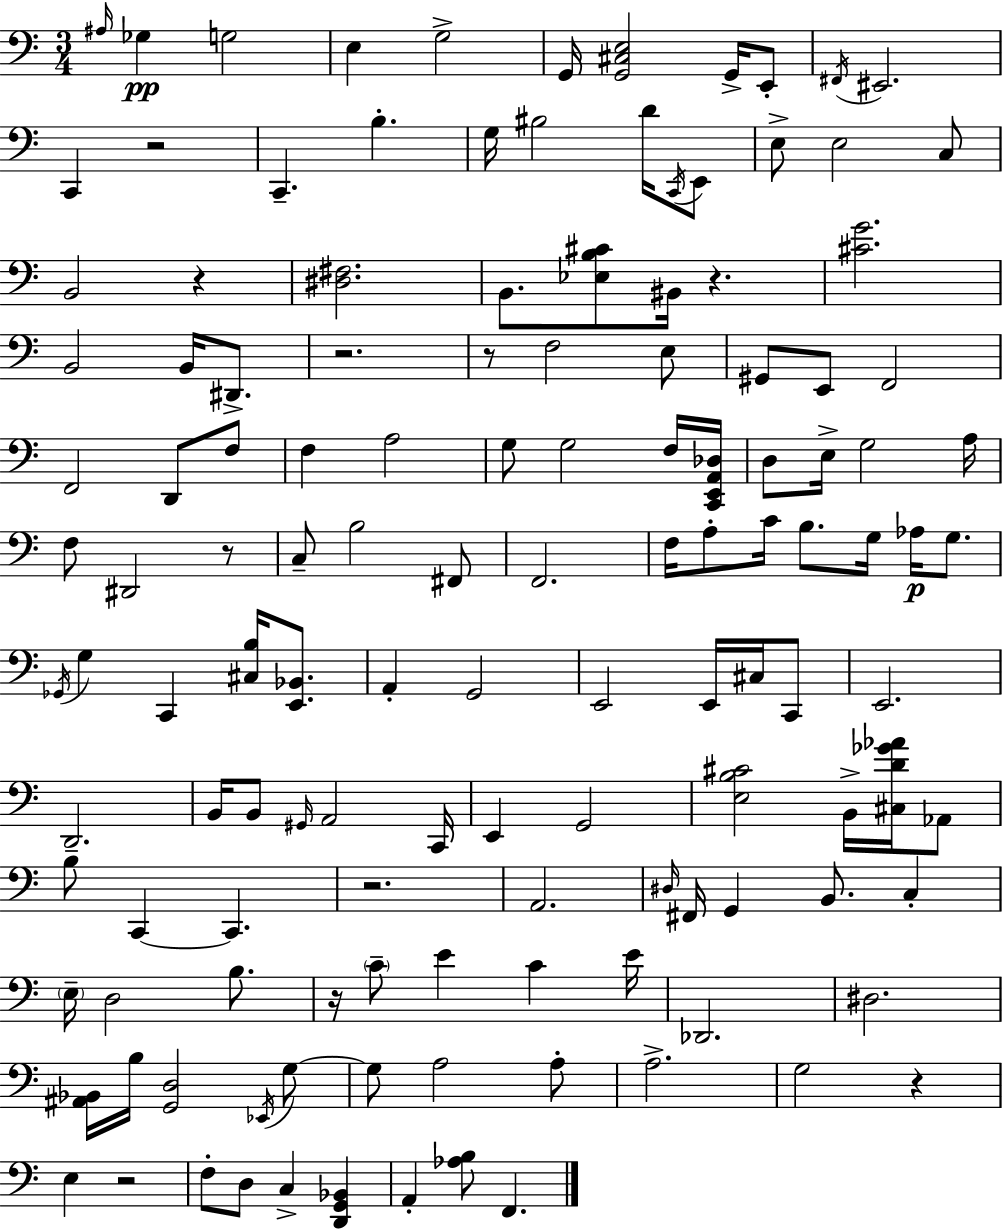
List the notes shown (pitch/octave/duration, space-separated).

{A#3/s} Gb3/q G3/h E3/q G3/h G2/s [G2,C#3,E3]/h G2/s E2/e {F#2/s} E#2/h. C2/q R/h C2/q. B3/q. G3/s B#3/h D4/s {C2/s} E2/e E3/e E3/h C3/e B2/h R/q [D#3,F#3]/h. B2/e. [Eb3,B3,C#4]/e B#2/s R/q. [C#4,G4]/h. B2/h B2/s D#2/e. R/h. R/e F3/h E3/e G#2/e E2/e F2/h F2/h D2/e F3/e F3/q A3/h G3/e G3/h F3/s [C2,E2,A2,Db3]/s D3/e E3/s G3/h A3/s F3/e D#2/h R/e C3/e B3/h F#2/e F2/h. F3/s A3/e C4/s B3/e. G3/s Ab3/s G3/e. {Gb2/s} G3/q C2/q [C#3,B3]/s [E2,Bb2]/e. A2/q G2/h E2/h E2/s C#3/s C2/e E2/h. D2/h. B2/s B2/e {G#2/s} A2/h C2/s E2/q G2/h [E3,B3,C#4]/h B2/s [C#3,D4,Gb4,Ab4]/s Ab2/e B3/e C2/q C2/q. R/h. A2/h. {D#3/s} F#2/s G2/q B2/e. C3/q E3/s D3/h B3/e. R/s C4/e E4/q C4/q E4/s Db2/h. D#3/h. [A#2,Bb2]/s B3/s [G2,D3]/h {Eb2/s} G3/e G3/e A3/h A3/e A3/h. G3/h R/q E3/q R/h F3/e D3/e C3/q [D2,G2,Bb2]/q A2/q [Ab3,B3]/e F2/q.